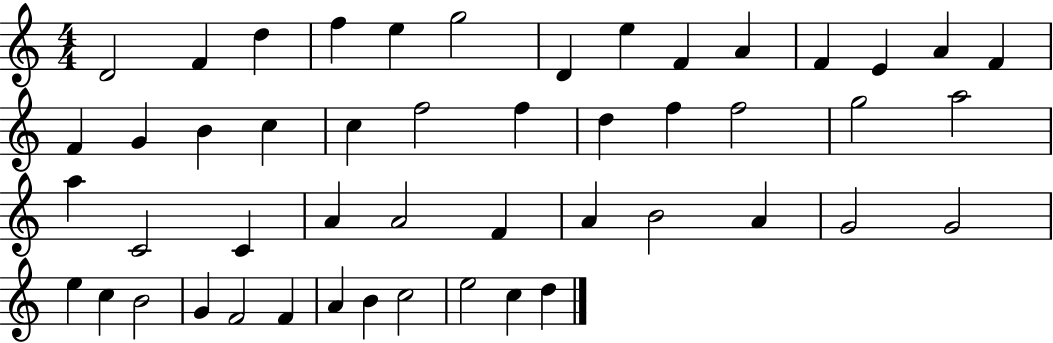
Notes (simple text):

D4/h F4/q D5/q F5/q E5/q G5/h D4/q E5/q F4/q A4/q F4/q E4/q A4/q F4/q F4/q G4/q B4/q C5/q C5/q F5/h F5/q D5/q F5/q F5/h G5/h A5/h A5/q C4/h C4/q A4/q A4/h F4/q A4/q B4/h A4/q G4/h G4/h E5/q C5/q B4/h G4/q F4/h F4/q A4/q B4/q C5/h E5/h C5/q D5/q